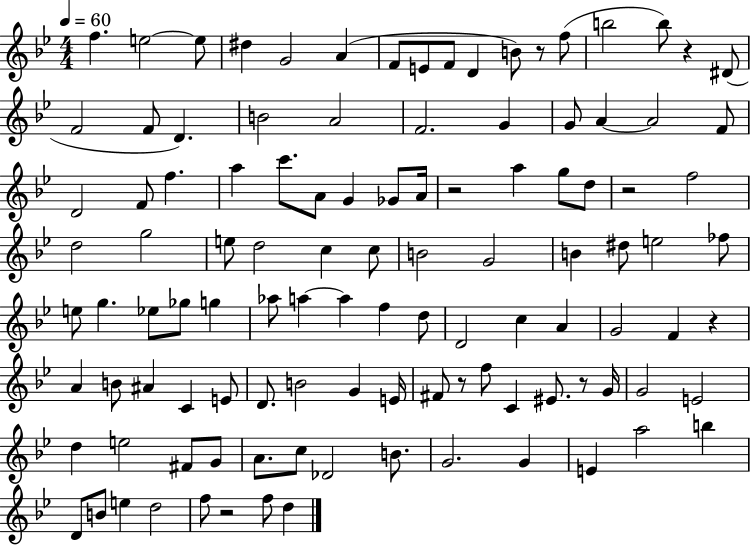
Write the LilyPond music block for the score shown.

{
  \clef treble
  \numericTimeSignature
  \time 4/4
  \key bes \major
  \tempo 4 = 60
  f''4. e''2~ e''8 | dis''4 g'2 a'4( | f'8 e'8 f'8 d'4 b'8) r8 f''8( | b''2 b''8) r4 dis'8( | \break f'2 f'8 d'4.) | b'2 a'2 | f'2. g'4 | g'8 a'4~ a'2 f'8 | \break d'2 f'8 f''4. | a''4 c'''8. a'8 g'4 ges'8 a'16 | r2 a''4 g''8 d''8 | r2 f''2 | \break d''2 g''2 | e''8 d''2 c''4 c''8 | b'2 g'2 | b'4 dis''8 e''2 fes''8 | \break e''8 g''4. ees''8 ges''8 g''4 | aes''8 a''4~ a''4 f''4 d''8 | d'2 c''4 a'4 | g'2 f'4 r4 | \break a'4 b'8 ais'4 c'4 e'8 | d'8. b'2 g'4 e'16 | fis'8 r8 f''8 c'4 eis'8. r8 g'16 | g'2 e'2 | \break d''4 e''2 fis'8 g'8 | a'8. c''8 des'2 b'8. | g'2. g'4 | e'4 a''2 b''4 | \break d'8 b'8 e''4 d''2 | f''8 r2 f''8 d''4 | \bar "|."
}